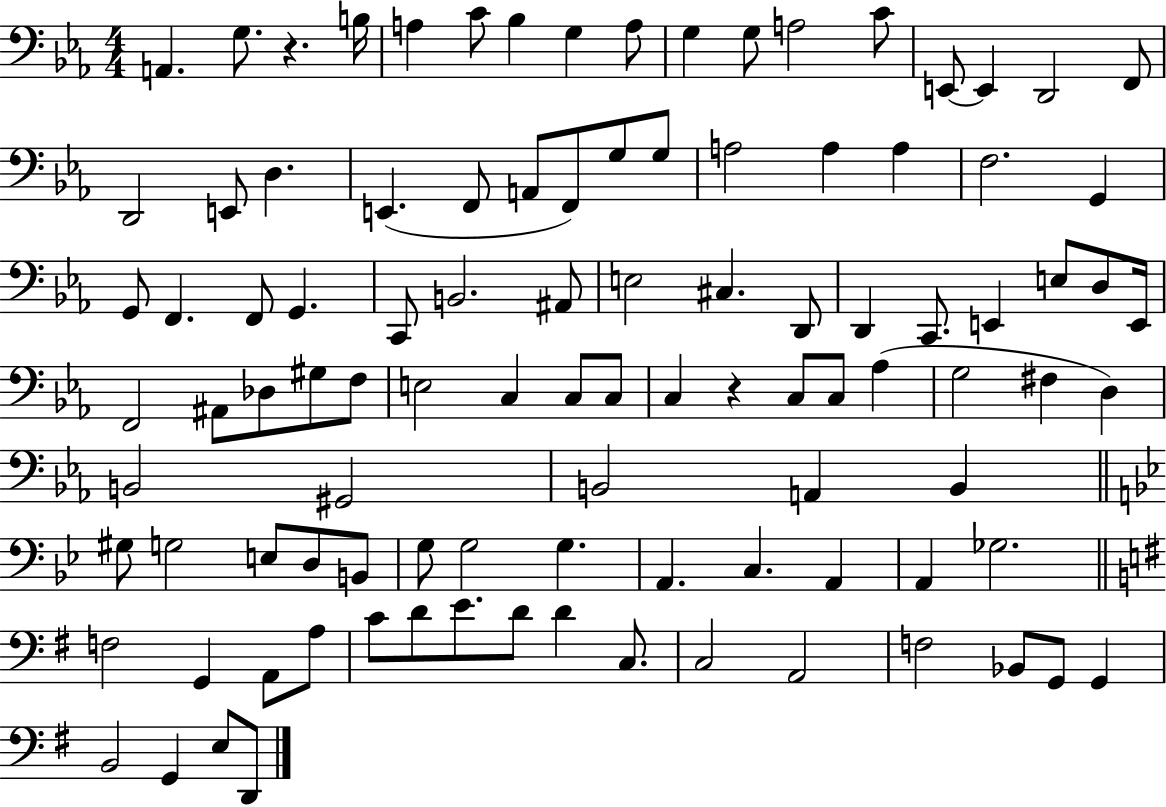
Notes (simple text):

A2/q. G3/e. R/q. B3/s A3/q C4/e Bb3/q G3/q A3/e G3/q G3/e A3/h C4/e E2/e E2/q D2/h F2/e D2/h E2/e D3/q. E2/q. F2/e A2/e F2/e G3/e G3/e A3/h A3/q A3/q F3/h. G2/q G2/e F2/q. F2/e G2/q. C2/e B2/h. A#2/e E3/h C#3/q. D2/e D2/q C2/e. E2/q E3/e D3/e E2/s F2/h A#2/e Db3/e G#3/e F3/e E3/h C3/q C3/e C3/e C3/q R/q C3/e C3/e Ab3/q G3/h F#3/q D3/q B2/h G#2/h B2/h A2/q B2/q G#3/e G3/h E3/e D3/e B2/e G3/e G3/h G3/q. A2/q. C3/q. A2/q A2/q Gb3/h. F3/h G2/q A2/e A3/e C4/e D4/e E4/e. D4/e D4/q C3/e. C3/h A2/h F3/h Bb2/e G2/e G2/q B2/h G2/q E3/e D2/e